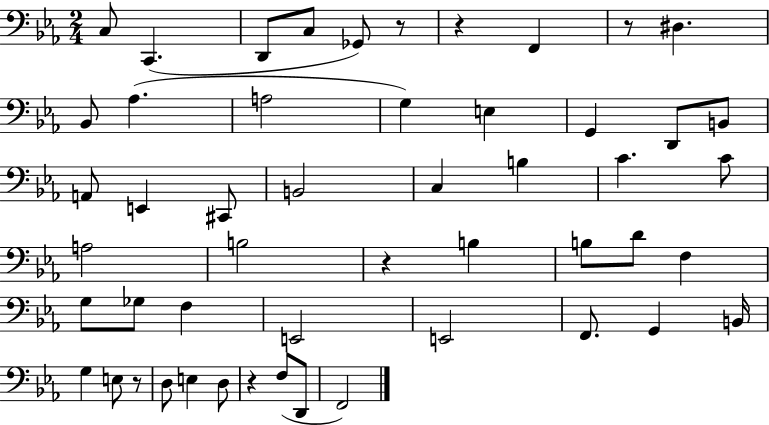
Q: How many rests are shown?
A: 6